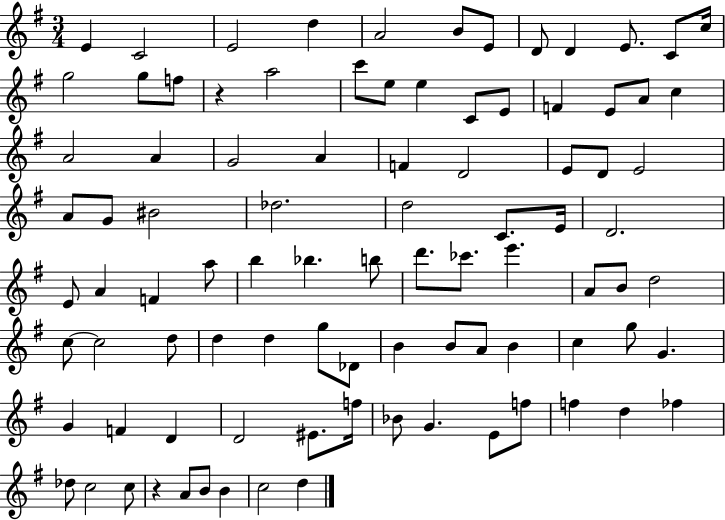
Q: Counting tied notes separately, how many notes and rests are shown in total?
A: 92